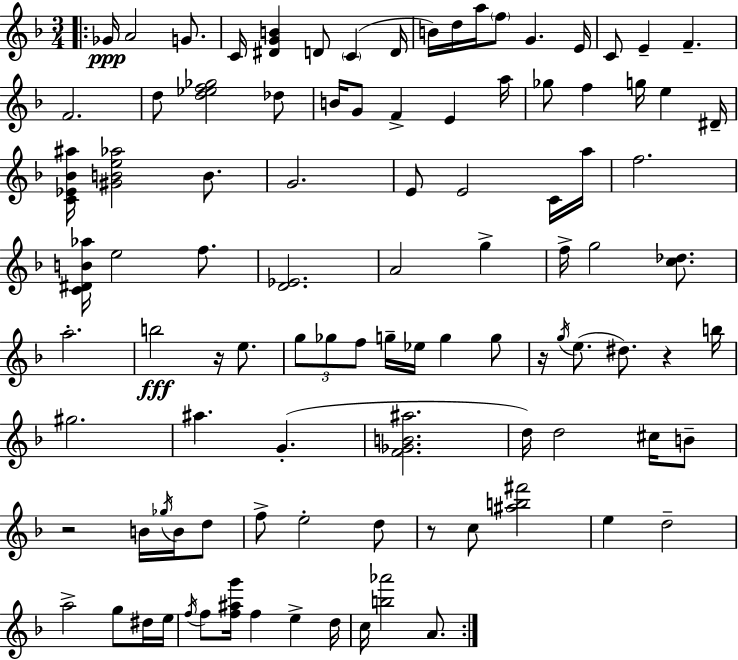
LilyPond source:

{
  \clef treble
  \numericTimeSignature
  \time 3/4
  \key f \major
  \repeat volta 2 { \bar ".|:" ges'16\ppp a'2 g'8. | c'16 <dis' g' b'>4 d'8 \parenthesize c'4( d'16 | b'16) d''16 a''16 \parenthesize f''8 g'4. e'16 | c'8 e'4-- f'4.-- | \break f'2. | d''8 <d'' ees'' f'' ges''>2 des''8 | b'16 g'8 f'4-> e'4 a''16 | ges''8 f''4 g''16 e''4 dis'16-- | \break <c' ees' bes' ais''>16 <gis' b' e'' aes''>2 b'8. | g'2. | e'8 e'2 c'16 a''16 | f''2. | \break <c' dis' b' aes''>16 e''2 f''8. | <d' ees'>2. | a'2 g''4-> | f''16-> g''2 <c'' des''>8. | \break a''2.-. | b''2\fff r16 e''8. | \tuplet 3/2 { g''8 ges''8 f''8 } g''16-- ees''16 g''4 g''8 | r16 \acciaccatura { g''16 }( e''8. dis''8.) r4 b''16 | \break gis''2. | ais''4. g'4.-.( | <f' ges' b' ais''>2. | d''16) d''2 cis''16 b'8-- | \break r2 b'16 \acciaccatura { ges''16 } b'16 d''8 | f''8-> e''2-. d''8 | r8 c''8 <ais'' b'' fis'''>2 | e''4 d''2-- | \break a''2-> g''8 dis''16 e''16 | \acciaccatura { f''16 } f''8 <f'' ais'' g'''>16 f''4 e''4-> d''16 | c''16 <b'' aes'''>2 a'8. | }
}